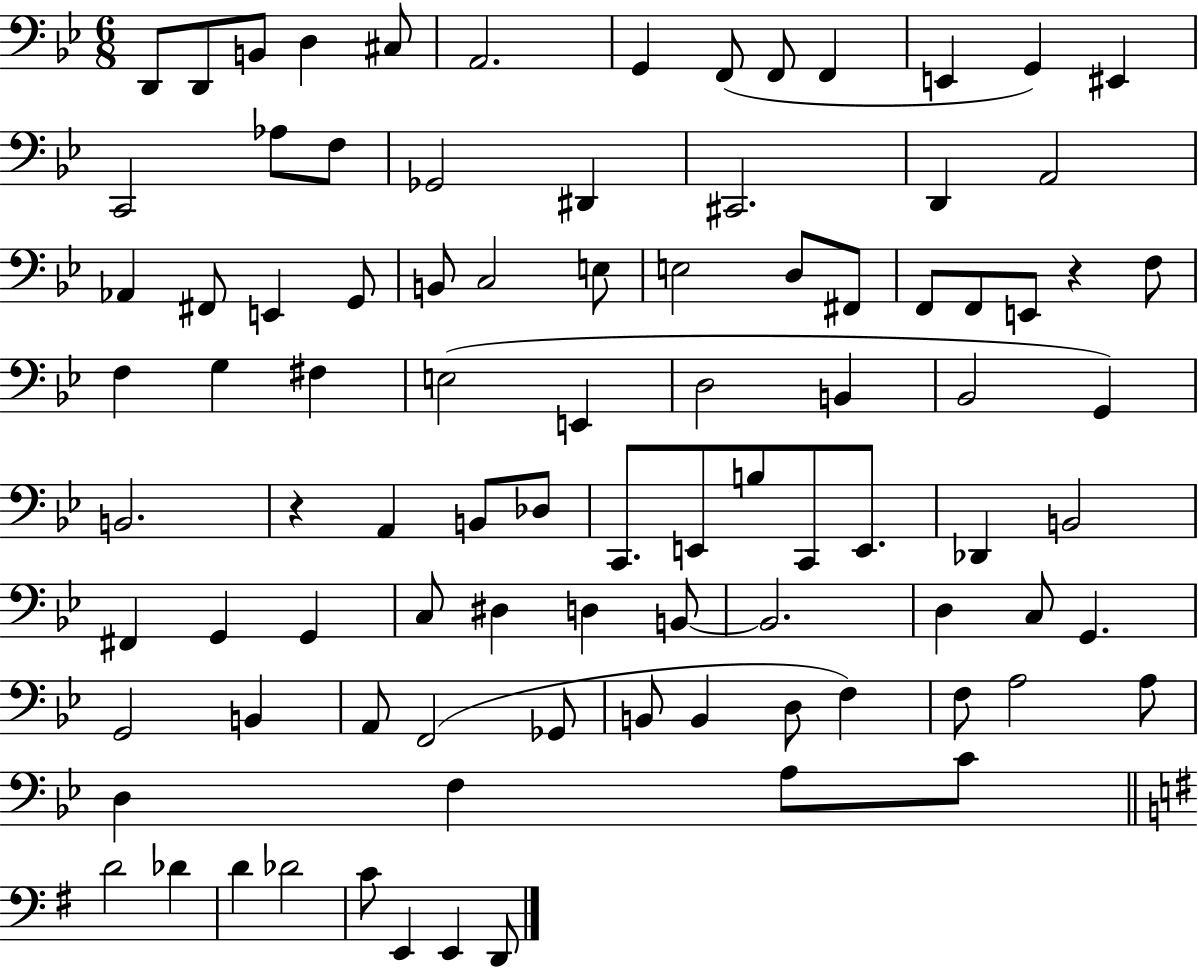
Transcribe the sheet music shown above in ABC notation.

X:1
T:
M:6/8
L:1/8
K:Bb clef=bass
D,, D,, =B,, D,2 ^C, | A,,6 | G,,2 (F,, F,, F,,2 | =E,,2 G,,2) ^E,,2 |
C,,4 _A, F, | _G,,4 ^D,,2 | ^C,,6 | D,,2 A,,4 |
_A,,2 ^F,, =E,,2 G,, | =B,, C,4 =E, | =E,4 D, ^F,, | F,, F,, =E,, z2 F, |
F,2 G,2 ^F,2 | (=E,4 =E,,2 | D,4 =B,,2 | B,,4 G,,2) |
=B,,6 | z2 A,,2 =B,, _D, | C,,3/2 =E,, =B, C,, =E,,3/2 | _D,,2 =B,,4 |
^F,,2 G,,2 G,,2 | C, ^D,2 =D,2 =B,,- | =B,,6 | D,2 C, G,,3 |
G,,4 =B,,2 | A,, (F,,4 _G,, | =B,, =B,,2 D, F,2) | F, A,4 A, |
D,2 F,2 A, C ||
K:G clef=bass
D4 _D2 | D2 _D4 | C E,,2 E,,2 D,, |]